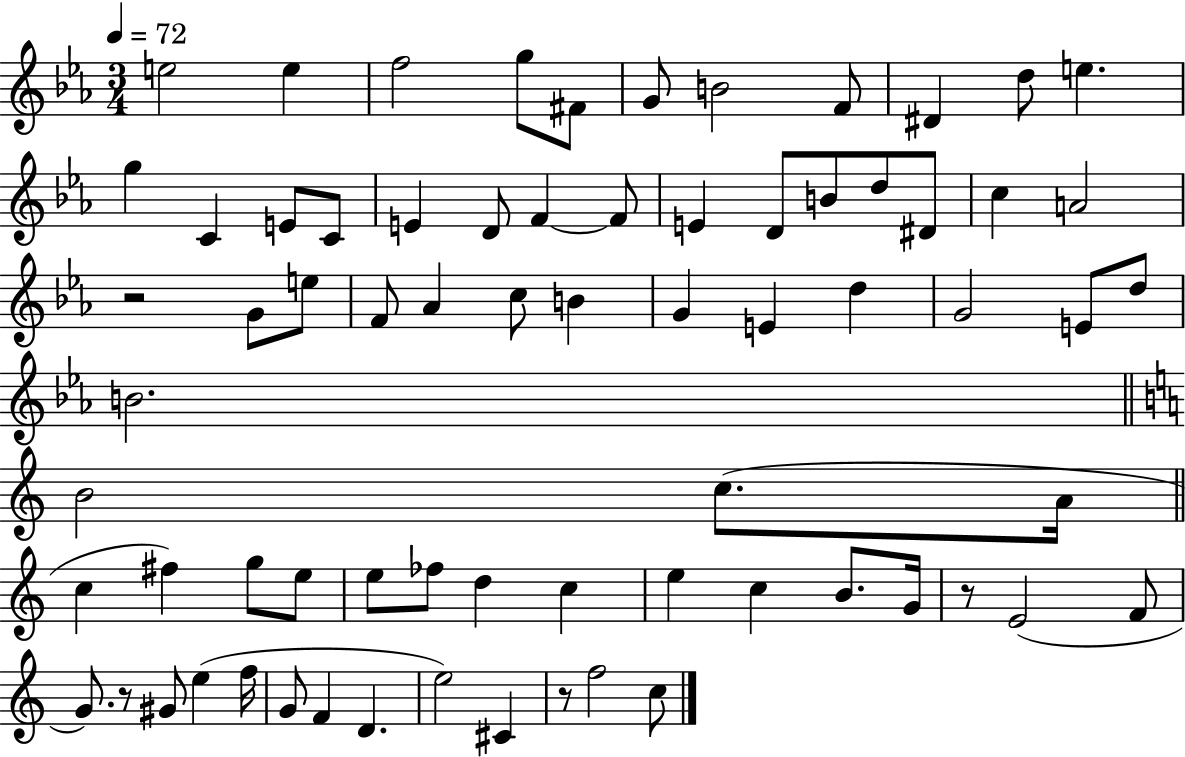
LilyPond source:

{
  \clef treble
  \numericTimeSignature
  \time 3/4
  \key ees \major
  \tempo 4 = 72
  e''2 e''4 | f''2 g''8 fis'8 | g'8 b'2 f'8 | dis'4 d''8 e''4. | \break g''4 c'4 e'8 c'8 | e'4 d'8 f'4~ f'8 | e'4 d'8 b'8 d''8 dis'8 | c''4 a'2 | \break r2 g'8 e''8 | f'8 aes'4 c''8 b'4 | g'4 e'4 d''4 | g'2 e'8 d''8 | \break b'2. | \bar "||" \break \key c \major b'2 c''8.( a'16 | \bar "||" \break \key a \minor c''4 fis''4) g''8 e''8 | e''8 fes''8 d''4 c''4 | e''4 c''4 b'8. g'16 | r8 e'2( f'8 | \break g'8.) r8 gis'8 e''4( f''16 | g'8 f'4 d'4. | e''2) cis'4 | r8 f''2 c''8 | \break \bar "|."
}